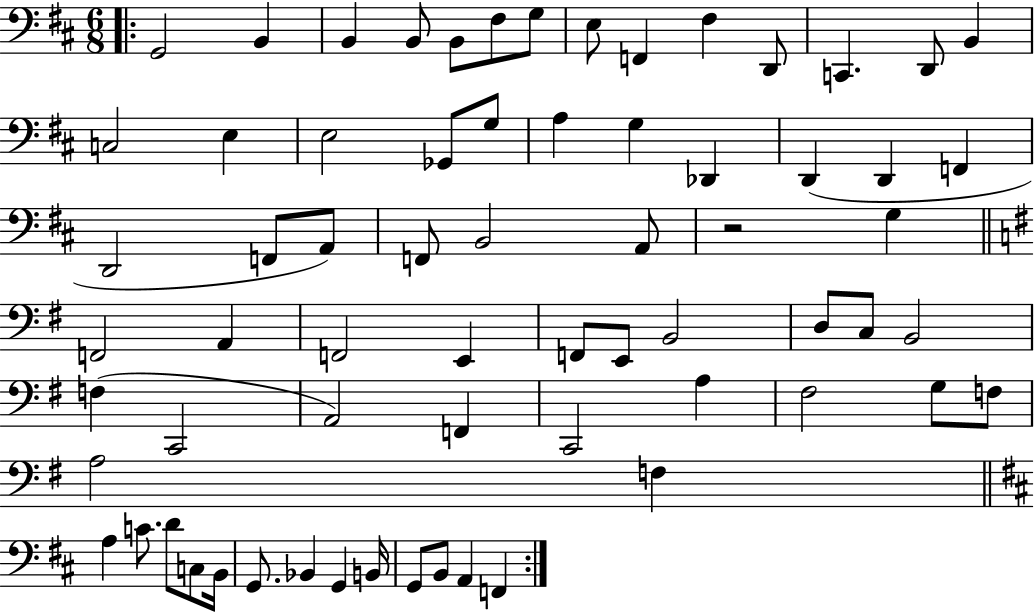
G2/h B2/q B2/q B2/e B2/e F#3/e G3/e E3/e F2/q F#3/q D2/e C2/q. D2/e B2/q C3/h E3/q E3/h Gb2/e G3/e A3/q G3/q Db2/q D2/q D2/q F2/q D2/h F2/e A2/e F2/e B2/h A2/e R/h G3/q F2/h A2/q F2/h E2/q F2/e E2/e B2/h D3/e C3/e B2/h F3/q C2/h A2/h F2/q C2/h A3/q F#3/h G3/e F3/e A3/h F3/q A3/q C4/e. D4/e C3/e B2/s G2/e. Bb2/q G2/q B2/s G2/e B2/e A2/q F2/q